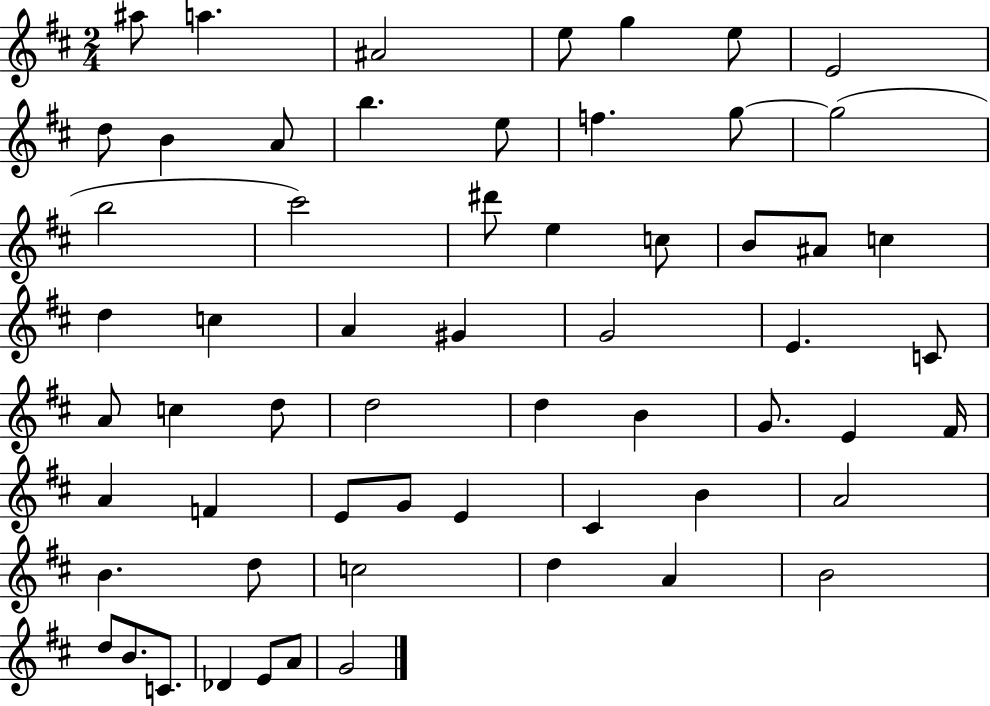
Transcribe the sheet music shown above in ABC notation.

X:1
T:
M:2/4
L:1/8
K:D
^a =a3 | ^A4 | e g2 e | E4 |
d B2 A | b3 e | =f3 g- | (g4 |
b4 | c'4) | ^d' e2 =c | B ^A =c2 |
d2 =c2 | A2 ^G2 | G4 | E3 =C |
A =c2 d | d4 | d2 B2 | G3/2 E2 F/2 |
A2 =F2 | E G E2 | C2 B2 | A4 |
B3 d | =c4 | d2 A2 | B4 |
d B3/2 =C3/2 | _D2 E A | G4 |]